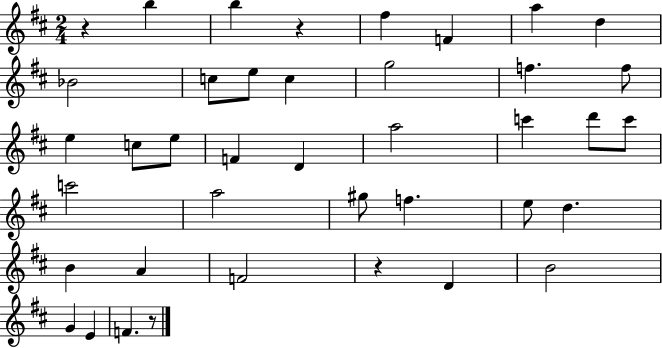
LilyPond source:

{
  \clef treble
  \numericTimeSignature
  \time 2/4
  \key d \major
  r4 b''4 | b''4 r4 | fis''4 f'4 | a''4 d''4 | \break bes'2 | c''8 e''8 c''4 | g''2 | f''4. f''8 | \break e''4 c''8 e''8 | f'4 d'4 | a''2 | c'''4 d'''8 c'''8 | \break c'''2 | a''2 | gis''8 f''4. | e''8 d''4. | \break b'4 a'4 | f'2 | r4 d'4 | b'2 | \break g'4 e'4 | f'4. r8 | \bar "|."
}